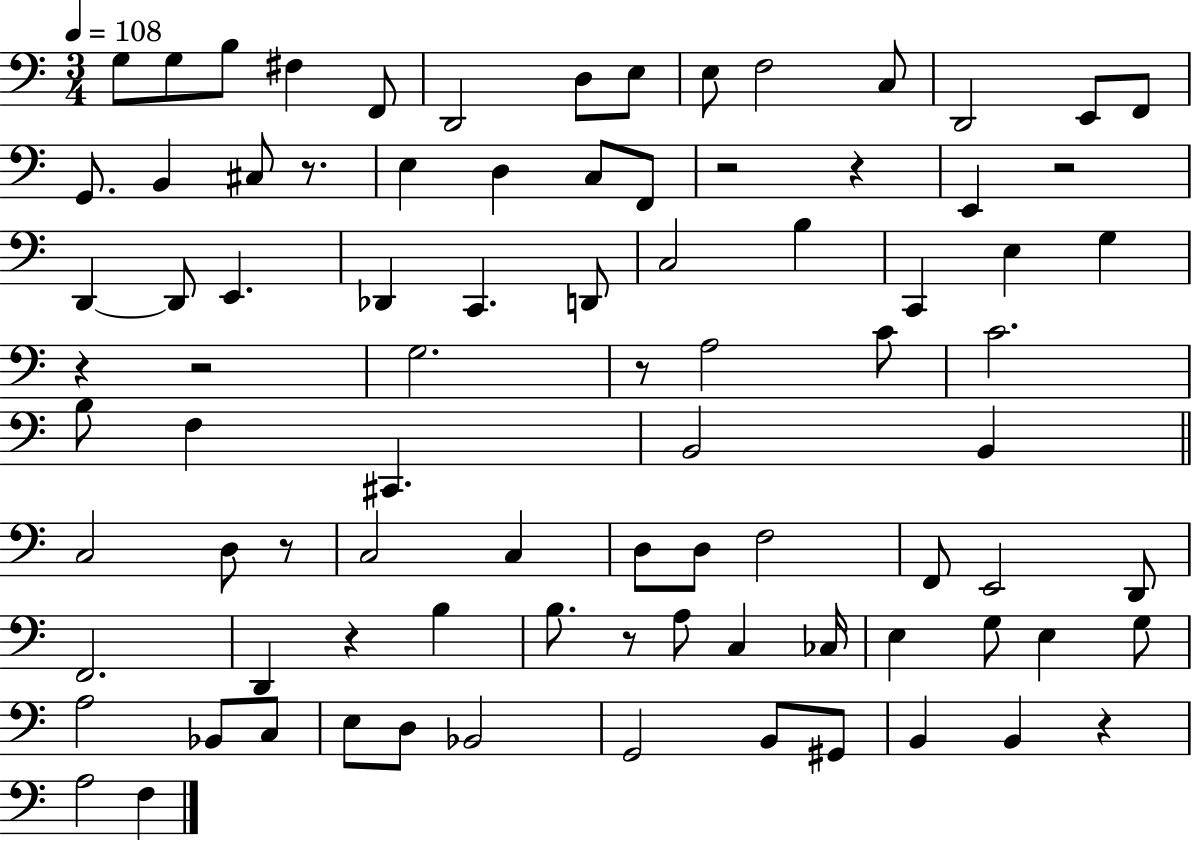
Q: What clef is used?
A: bass